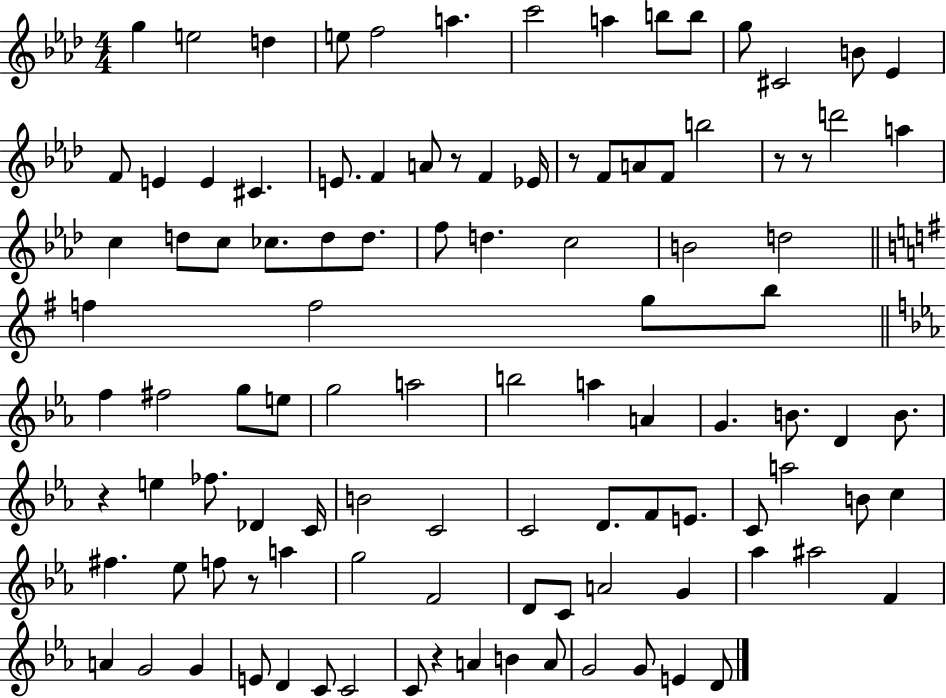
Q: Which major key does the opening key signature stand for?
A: Ab major